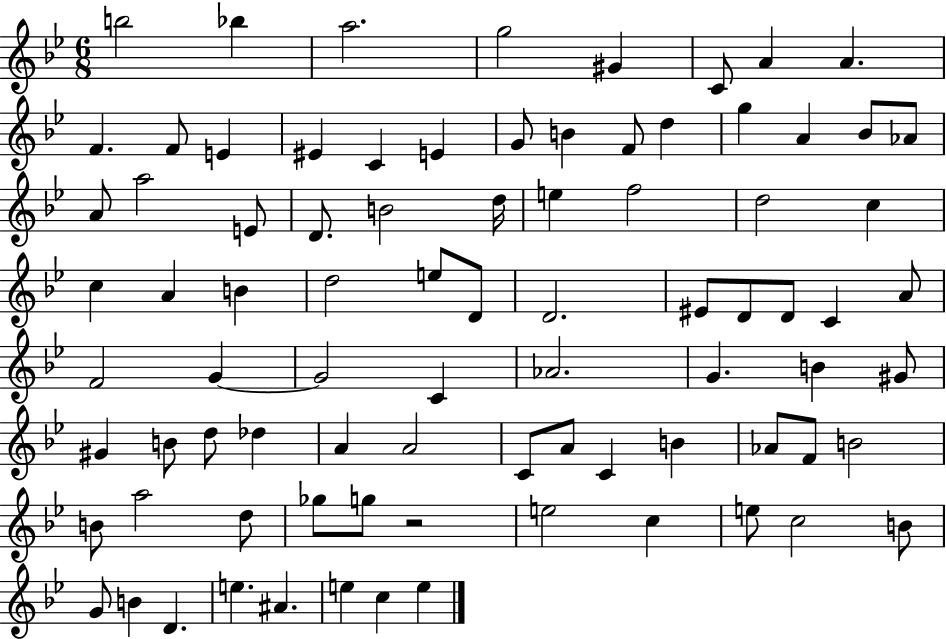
B5/h Bb5/q A5/h. G5/h G#4/q C4/e A4/q A4/q. F4/q. F4/e E4/q E#4/q C4/q E4/q G4/e B4/q F4/e D5/q G5/q A4/q Bb4/e Ab4/e A4/e A5/h E4/e D4/e. B4/h D5/s E5/q F5/h D5/h C5/q C5/q A4/q B4/q D5/h E5/e D4/e D4/h. E#4/e D4/e D4/e C4/q A4/e F4/h G4/q G4/h C4/q Ab4/h. G4/q. B4/q G#4/e G#4/q B4/e D5/e Db5/q A4/q A4/h C4/e A4/e C4/q B4/q Ab4/e F4/e B4/h B4/e A5/h D5/e Gb5/e G5/e R/h E5/h C5/q E5/e C5/h B4/e G4/e B4/q D4/q. E5/q. A#4/q. E5/q C5/q E5/q